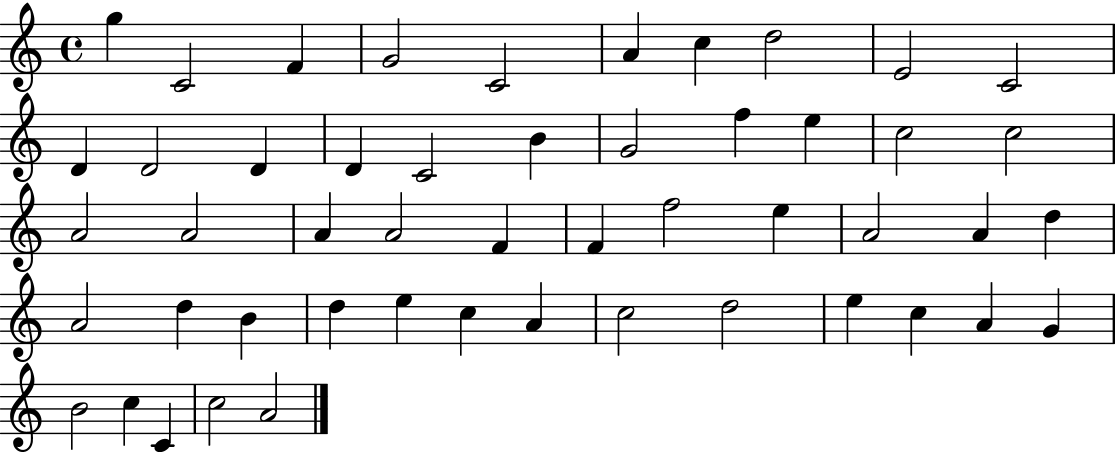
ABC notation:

X:1
T:
M:C
L:1/8
K:C
g2 C4 F2 | G4 C4 | A2 c2 d4 | E4 C4 |
D2 D4 D2 | D2 C4 B2 | G4 f2 e2 | c4 c4 |
A4 A4 | A2 A4 F2 | F2 f4 e2 | A4 A2 d2 |
A4 d2 B2 | d2 e2 c2 A2 | c4 d4 | e2 c2 A2 G2 |
B4 c2 C2 | c4 A4 |]